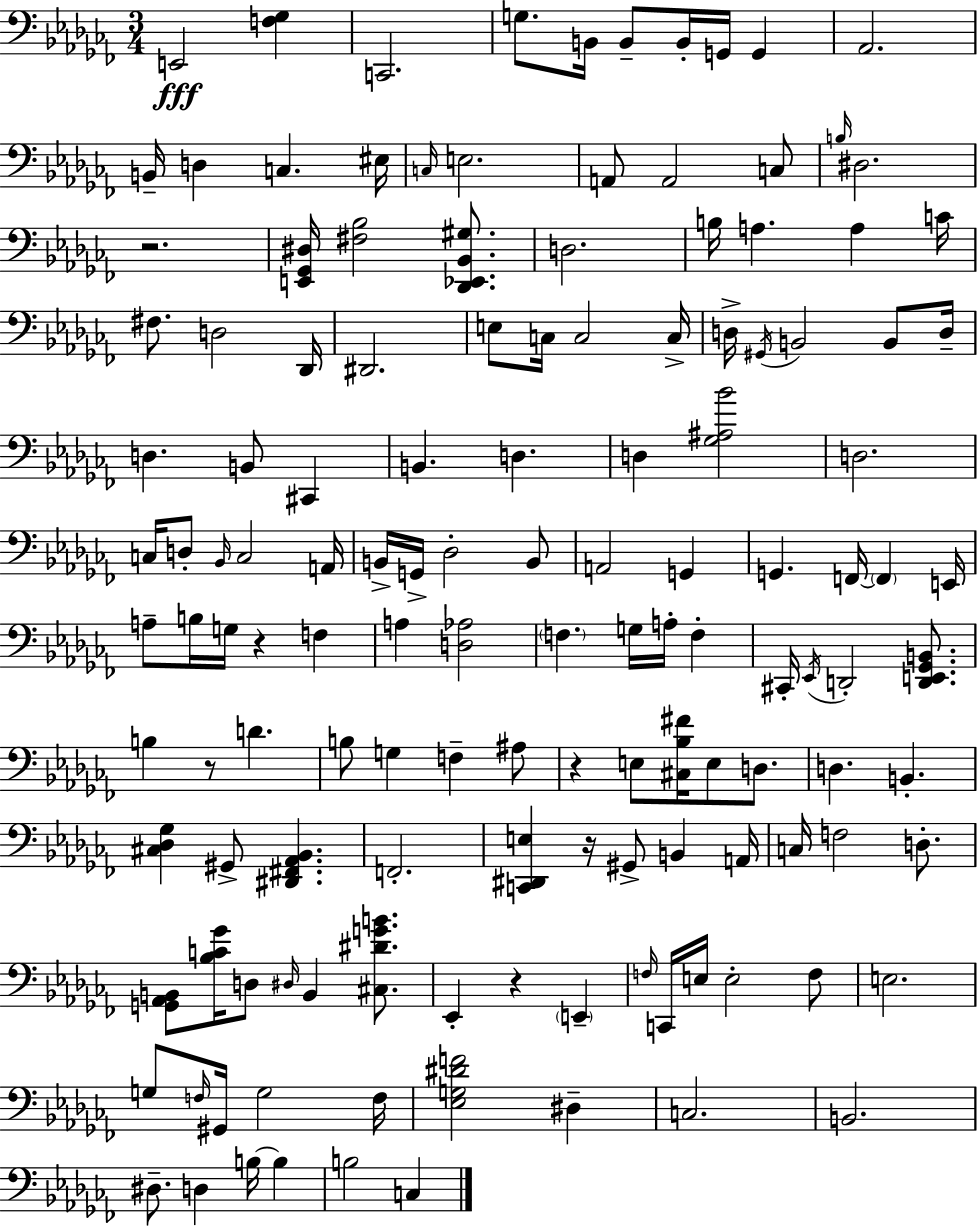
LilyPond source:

{
  \clef bass
  \numericTimeSignature
  \time 3/4
  \key aes \minor
  e,2\fff <f ges>4 | c,2. | g8. b,16 b,8-- b,16-. g,16 g,4 | aes,2. | \break b,16-- d4 c4. eis16 | \grace { c16 } e2. | a,8 a,2 c8 | \grace { b16 } dis2. | \break r2. | <e, ges, dis>16 <fis bes>2 <des, ees, bes, gis>8. | d2. | b16 a4. a4 c'16 | \break fis8. d2 des,16 | dis,2. | e8 c16 c2 c16-> | d16-> \acciaccatura { gis,16 } b,2 b,8 d16-- | \break d4. b,8 cis,4 | b,4. d4. | d4 <ges ais bes'>2 | d2. | \break c16 d8-. \grace { bes,16 } c2 a,16 | b,16-> g,16-> des2-. b,8 | a,2 g,4 | g,4. f,16~ \parenthesize f,4 e,16 | \break a8-- b16 g16 r4 f4 | a4 <d aes>2 | \parenthesize f4. g16 a16-. f4-. | cis,16-. \acciaccatura { ees,16 } d,2-. <d, e, ges, b,>8. | \break b4 r8 d'4. | b8 g4 f4-- ais8 | r4 e8 <cis bes fis'>16 e8 d8. | d4. b,4.-. | \break <cis des ges>4 gis,8-> <dis, fis, aes, bes,>4. | f,2.-. | <c, dis, e>4 r16 gis,8-> b,4 a,16 | c16 f2 d8.-. | \break <g, aes, b,>8 <bes c' ges'>16 d8 \grace { dis16 } b,4 <cis dis' g' b'>8. | ees,4-. r4 \parenthesize e,4-- | \grace { f16 } c,16 e16 e2-. f8 | e2. | \break g8 \grace { f16 } gis,16 g2 f16 | <ees g dis' f'>2 dis4-- | c2. | b,2. | \break dis8.-- d4 b16~ b4 | b2 c4 | \bar "|."
}